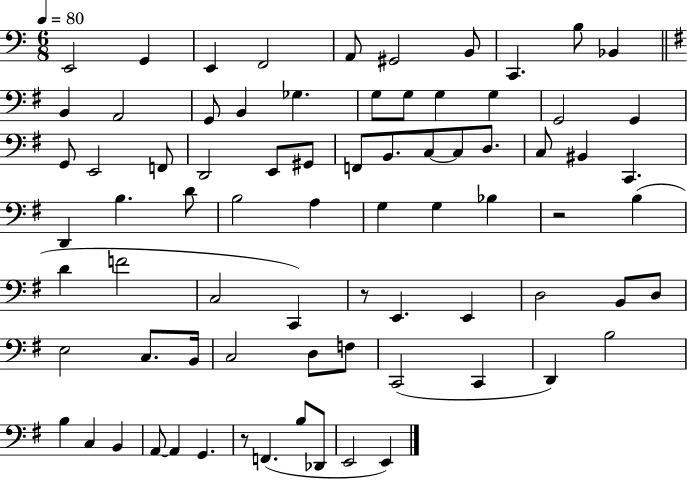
{
  \clef bass
  \numericTimeSignature
  \time 6/8
  \key c \major
  \tempo 4 = 80
  e,2 g,4 | e,4 f,2 | a,8 gis,2 b,8 | c,4. b8 bes,4 | \break \bar "||" \break \key g \major b,4 a,2 | g,8 b,4 ges4. | g8 g8 g4 g4 | g,2 g,4 | \break g,8 e,2 f,8 | d,2 e,8 gis,8 | f,8 b,8. c8~ c8 d8. | c8 bis,4 c,4. | \break d,4 b4. d'8 | b2 a4 | g4 g4 bes4 | r2 b4( | \break d'4 f'2 | c2 c,4) | r8 e,4. e,4 | d2 b,8 d8 | \break e2 c8. b,16 | c2 d8 f8 | c,2( c,4 | d,4) b2 | \break b4 c4 b,4 | a,8~ a,4 g,4. | r8 f,4.( b8 des,8 | e,2 e,4) | \break \bar "|."
}